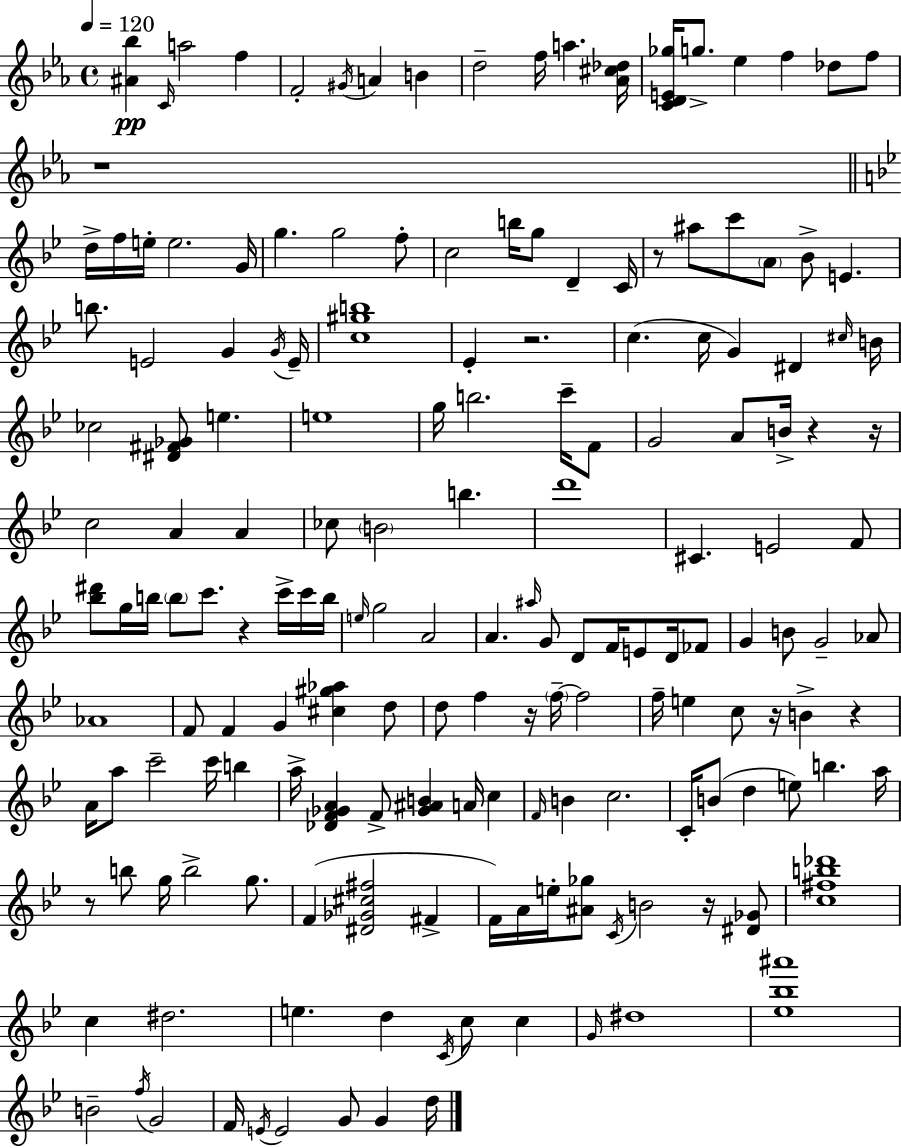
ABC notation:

X:1
T:
M:C
L:1/8
Q:1/4=120
K:Eb
!pp![^Ab]2 {C/2} =a4 f2 | .F4 {/^G/2} =A2 =B2 | !tenuto!d4 f/2 =a3 [_A^c_d]/2 | [CD=E_g]/2 !accent!=g3/2 _e2 f2 _d f |
z8 ||
K:Bb
!accent!d/2 f/2 .=e/2 =e6 G/2 | g3 g4 .f | c4 =b/2 g !tenuto!D2 C/2 | z ^a c' =A !accent!B =E3 |
=b3/2 =E4 G2 {/G/2} !tenuto!=E/2 | [c^g=b]8 | .E2 z6 | (c3 c/2 G2) ^D2 {^c/2} =B/2 |
_c4 [^D^F_G] =e3 | =e8 | g/2 =b6 !tenuto!c'/2 F | G4 A !accent!=B/2 z2 z/2 |
c4 A2 A2 | _c =B4 =b3 | d'8 | ^C3 =E4 F |
[b^d'] g/2 =b/2 =b c'3/2 z2 !accent!c'/2 c'/2 =b/2 | {=e/2} g4 A4 | A3 {^a/2} G D F/2 =E D/2 _F | G2 =B !tenuto!G4 _A |
_A8 | F F2 G2 [^c^g_a]2 d | d f2 z/2 !tenuto!f/2- f4 | !tenuto!f/2 =e2 c z/2 !accent!=B2 z2 |
A/2 a !tenuto!c'4 c'/2 =b2 | !accent!a/2 [_DF_GA]2 !accent!F [_G^A=B]2 =A/2 c2 | {F/2} =B2 c6 | .C/2 (=B d2 =e) =b3 a/2 |
z =b g/2 !accent!=b4 g3/2 | (F2 [^D_G^c^f]4 !accent!^F2 | F/2) A/2 .=e/2 [^A_g] {/C/2} =B4 z/2 [^D_G] | [c^f=b_d']8 |
c2 ^d6 | =e3 d2 {/C/2} c c2 | {G/2} ^d8 | [eb^a']8 |
!tenuto!=B4 {/f/2} G4 | F/2 {/=E/2} =E4 G G2 d/2 |]